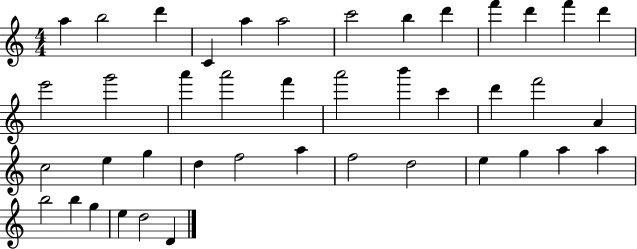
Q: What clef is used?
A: treble